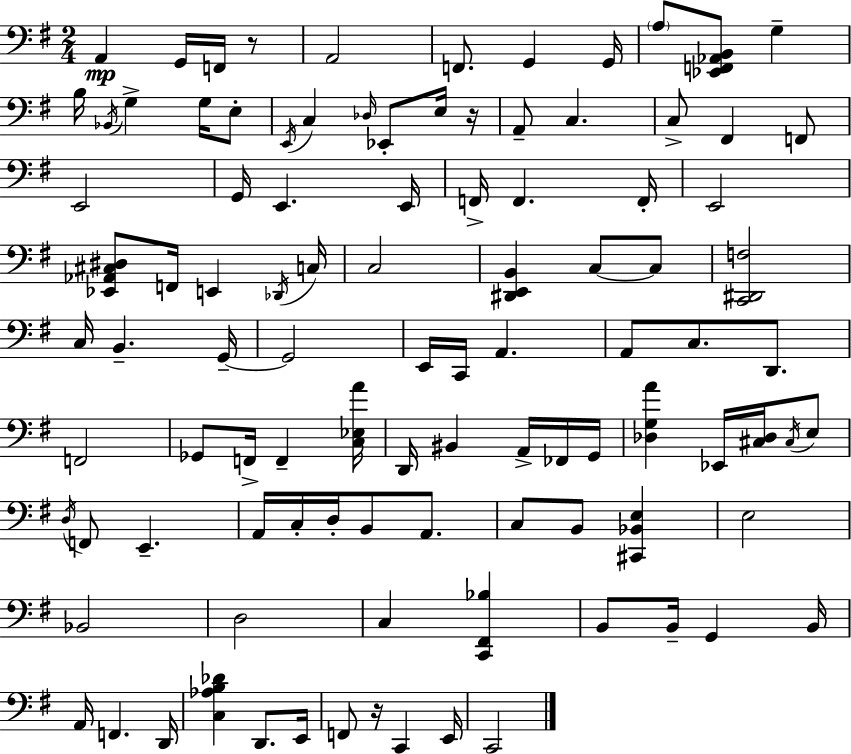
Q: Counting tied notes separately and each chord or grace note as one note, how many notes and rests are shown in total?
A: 101